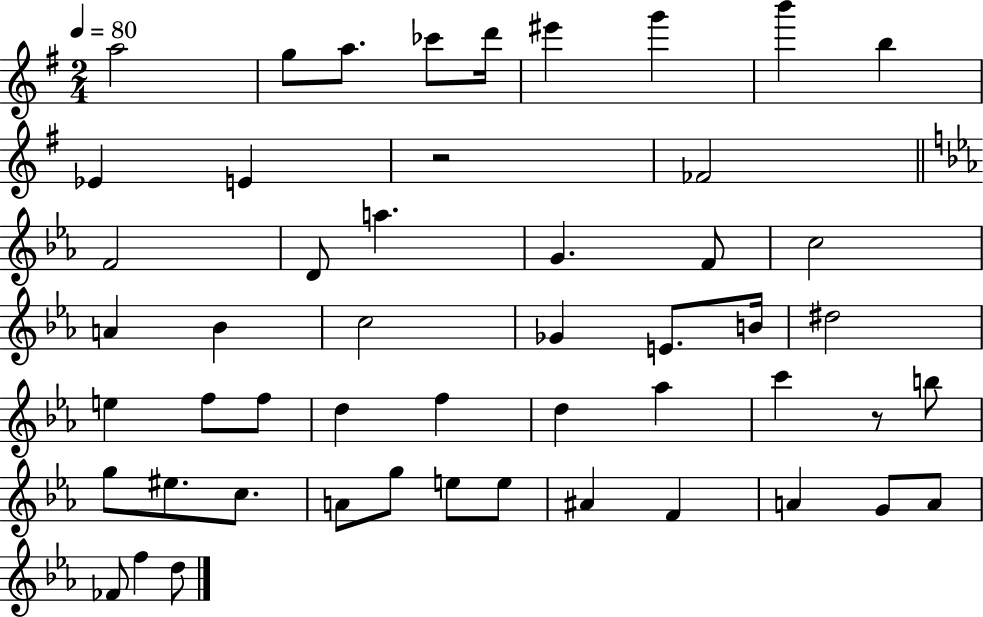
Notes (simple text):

A5/h G5/e A5/e. Cb6/e D6/s E#6/q G6/q B6/q B5/q Eb4/q E4/q R/h Fb4/h F4/h D4/e A5/q. G4/q. F4/e C5/h A4/q Bb4/q C5/h Gb4/q E4/e. B4/s D#5/h E5/q F5/e F5/e D5/q F5/q D5/q Ab5/q C6/q R/e B5/e G5/e E#5/e. C5/e. A4/e G5/e E5/e E5/e A#4/q F4/q A4/q G4/e A4/e Fb4/e F5/q D5/e